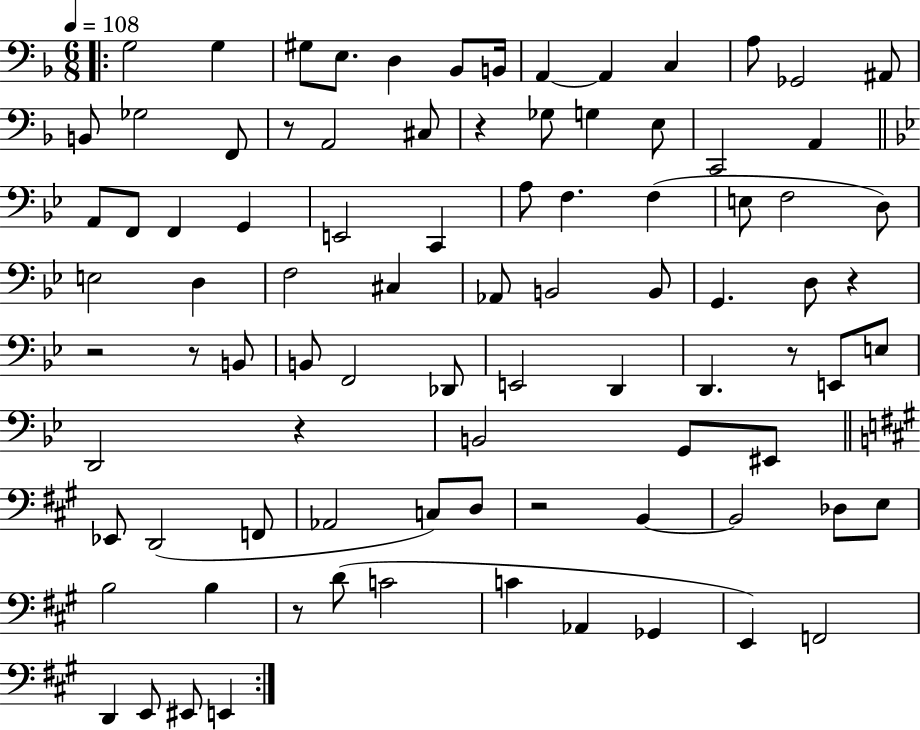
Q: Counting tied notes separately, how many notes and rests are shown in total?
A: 89